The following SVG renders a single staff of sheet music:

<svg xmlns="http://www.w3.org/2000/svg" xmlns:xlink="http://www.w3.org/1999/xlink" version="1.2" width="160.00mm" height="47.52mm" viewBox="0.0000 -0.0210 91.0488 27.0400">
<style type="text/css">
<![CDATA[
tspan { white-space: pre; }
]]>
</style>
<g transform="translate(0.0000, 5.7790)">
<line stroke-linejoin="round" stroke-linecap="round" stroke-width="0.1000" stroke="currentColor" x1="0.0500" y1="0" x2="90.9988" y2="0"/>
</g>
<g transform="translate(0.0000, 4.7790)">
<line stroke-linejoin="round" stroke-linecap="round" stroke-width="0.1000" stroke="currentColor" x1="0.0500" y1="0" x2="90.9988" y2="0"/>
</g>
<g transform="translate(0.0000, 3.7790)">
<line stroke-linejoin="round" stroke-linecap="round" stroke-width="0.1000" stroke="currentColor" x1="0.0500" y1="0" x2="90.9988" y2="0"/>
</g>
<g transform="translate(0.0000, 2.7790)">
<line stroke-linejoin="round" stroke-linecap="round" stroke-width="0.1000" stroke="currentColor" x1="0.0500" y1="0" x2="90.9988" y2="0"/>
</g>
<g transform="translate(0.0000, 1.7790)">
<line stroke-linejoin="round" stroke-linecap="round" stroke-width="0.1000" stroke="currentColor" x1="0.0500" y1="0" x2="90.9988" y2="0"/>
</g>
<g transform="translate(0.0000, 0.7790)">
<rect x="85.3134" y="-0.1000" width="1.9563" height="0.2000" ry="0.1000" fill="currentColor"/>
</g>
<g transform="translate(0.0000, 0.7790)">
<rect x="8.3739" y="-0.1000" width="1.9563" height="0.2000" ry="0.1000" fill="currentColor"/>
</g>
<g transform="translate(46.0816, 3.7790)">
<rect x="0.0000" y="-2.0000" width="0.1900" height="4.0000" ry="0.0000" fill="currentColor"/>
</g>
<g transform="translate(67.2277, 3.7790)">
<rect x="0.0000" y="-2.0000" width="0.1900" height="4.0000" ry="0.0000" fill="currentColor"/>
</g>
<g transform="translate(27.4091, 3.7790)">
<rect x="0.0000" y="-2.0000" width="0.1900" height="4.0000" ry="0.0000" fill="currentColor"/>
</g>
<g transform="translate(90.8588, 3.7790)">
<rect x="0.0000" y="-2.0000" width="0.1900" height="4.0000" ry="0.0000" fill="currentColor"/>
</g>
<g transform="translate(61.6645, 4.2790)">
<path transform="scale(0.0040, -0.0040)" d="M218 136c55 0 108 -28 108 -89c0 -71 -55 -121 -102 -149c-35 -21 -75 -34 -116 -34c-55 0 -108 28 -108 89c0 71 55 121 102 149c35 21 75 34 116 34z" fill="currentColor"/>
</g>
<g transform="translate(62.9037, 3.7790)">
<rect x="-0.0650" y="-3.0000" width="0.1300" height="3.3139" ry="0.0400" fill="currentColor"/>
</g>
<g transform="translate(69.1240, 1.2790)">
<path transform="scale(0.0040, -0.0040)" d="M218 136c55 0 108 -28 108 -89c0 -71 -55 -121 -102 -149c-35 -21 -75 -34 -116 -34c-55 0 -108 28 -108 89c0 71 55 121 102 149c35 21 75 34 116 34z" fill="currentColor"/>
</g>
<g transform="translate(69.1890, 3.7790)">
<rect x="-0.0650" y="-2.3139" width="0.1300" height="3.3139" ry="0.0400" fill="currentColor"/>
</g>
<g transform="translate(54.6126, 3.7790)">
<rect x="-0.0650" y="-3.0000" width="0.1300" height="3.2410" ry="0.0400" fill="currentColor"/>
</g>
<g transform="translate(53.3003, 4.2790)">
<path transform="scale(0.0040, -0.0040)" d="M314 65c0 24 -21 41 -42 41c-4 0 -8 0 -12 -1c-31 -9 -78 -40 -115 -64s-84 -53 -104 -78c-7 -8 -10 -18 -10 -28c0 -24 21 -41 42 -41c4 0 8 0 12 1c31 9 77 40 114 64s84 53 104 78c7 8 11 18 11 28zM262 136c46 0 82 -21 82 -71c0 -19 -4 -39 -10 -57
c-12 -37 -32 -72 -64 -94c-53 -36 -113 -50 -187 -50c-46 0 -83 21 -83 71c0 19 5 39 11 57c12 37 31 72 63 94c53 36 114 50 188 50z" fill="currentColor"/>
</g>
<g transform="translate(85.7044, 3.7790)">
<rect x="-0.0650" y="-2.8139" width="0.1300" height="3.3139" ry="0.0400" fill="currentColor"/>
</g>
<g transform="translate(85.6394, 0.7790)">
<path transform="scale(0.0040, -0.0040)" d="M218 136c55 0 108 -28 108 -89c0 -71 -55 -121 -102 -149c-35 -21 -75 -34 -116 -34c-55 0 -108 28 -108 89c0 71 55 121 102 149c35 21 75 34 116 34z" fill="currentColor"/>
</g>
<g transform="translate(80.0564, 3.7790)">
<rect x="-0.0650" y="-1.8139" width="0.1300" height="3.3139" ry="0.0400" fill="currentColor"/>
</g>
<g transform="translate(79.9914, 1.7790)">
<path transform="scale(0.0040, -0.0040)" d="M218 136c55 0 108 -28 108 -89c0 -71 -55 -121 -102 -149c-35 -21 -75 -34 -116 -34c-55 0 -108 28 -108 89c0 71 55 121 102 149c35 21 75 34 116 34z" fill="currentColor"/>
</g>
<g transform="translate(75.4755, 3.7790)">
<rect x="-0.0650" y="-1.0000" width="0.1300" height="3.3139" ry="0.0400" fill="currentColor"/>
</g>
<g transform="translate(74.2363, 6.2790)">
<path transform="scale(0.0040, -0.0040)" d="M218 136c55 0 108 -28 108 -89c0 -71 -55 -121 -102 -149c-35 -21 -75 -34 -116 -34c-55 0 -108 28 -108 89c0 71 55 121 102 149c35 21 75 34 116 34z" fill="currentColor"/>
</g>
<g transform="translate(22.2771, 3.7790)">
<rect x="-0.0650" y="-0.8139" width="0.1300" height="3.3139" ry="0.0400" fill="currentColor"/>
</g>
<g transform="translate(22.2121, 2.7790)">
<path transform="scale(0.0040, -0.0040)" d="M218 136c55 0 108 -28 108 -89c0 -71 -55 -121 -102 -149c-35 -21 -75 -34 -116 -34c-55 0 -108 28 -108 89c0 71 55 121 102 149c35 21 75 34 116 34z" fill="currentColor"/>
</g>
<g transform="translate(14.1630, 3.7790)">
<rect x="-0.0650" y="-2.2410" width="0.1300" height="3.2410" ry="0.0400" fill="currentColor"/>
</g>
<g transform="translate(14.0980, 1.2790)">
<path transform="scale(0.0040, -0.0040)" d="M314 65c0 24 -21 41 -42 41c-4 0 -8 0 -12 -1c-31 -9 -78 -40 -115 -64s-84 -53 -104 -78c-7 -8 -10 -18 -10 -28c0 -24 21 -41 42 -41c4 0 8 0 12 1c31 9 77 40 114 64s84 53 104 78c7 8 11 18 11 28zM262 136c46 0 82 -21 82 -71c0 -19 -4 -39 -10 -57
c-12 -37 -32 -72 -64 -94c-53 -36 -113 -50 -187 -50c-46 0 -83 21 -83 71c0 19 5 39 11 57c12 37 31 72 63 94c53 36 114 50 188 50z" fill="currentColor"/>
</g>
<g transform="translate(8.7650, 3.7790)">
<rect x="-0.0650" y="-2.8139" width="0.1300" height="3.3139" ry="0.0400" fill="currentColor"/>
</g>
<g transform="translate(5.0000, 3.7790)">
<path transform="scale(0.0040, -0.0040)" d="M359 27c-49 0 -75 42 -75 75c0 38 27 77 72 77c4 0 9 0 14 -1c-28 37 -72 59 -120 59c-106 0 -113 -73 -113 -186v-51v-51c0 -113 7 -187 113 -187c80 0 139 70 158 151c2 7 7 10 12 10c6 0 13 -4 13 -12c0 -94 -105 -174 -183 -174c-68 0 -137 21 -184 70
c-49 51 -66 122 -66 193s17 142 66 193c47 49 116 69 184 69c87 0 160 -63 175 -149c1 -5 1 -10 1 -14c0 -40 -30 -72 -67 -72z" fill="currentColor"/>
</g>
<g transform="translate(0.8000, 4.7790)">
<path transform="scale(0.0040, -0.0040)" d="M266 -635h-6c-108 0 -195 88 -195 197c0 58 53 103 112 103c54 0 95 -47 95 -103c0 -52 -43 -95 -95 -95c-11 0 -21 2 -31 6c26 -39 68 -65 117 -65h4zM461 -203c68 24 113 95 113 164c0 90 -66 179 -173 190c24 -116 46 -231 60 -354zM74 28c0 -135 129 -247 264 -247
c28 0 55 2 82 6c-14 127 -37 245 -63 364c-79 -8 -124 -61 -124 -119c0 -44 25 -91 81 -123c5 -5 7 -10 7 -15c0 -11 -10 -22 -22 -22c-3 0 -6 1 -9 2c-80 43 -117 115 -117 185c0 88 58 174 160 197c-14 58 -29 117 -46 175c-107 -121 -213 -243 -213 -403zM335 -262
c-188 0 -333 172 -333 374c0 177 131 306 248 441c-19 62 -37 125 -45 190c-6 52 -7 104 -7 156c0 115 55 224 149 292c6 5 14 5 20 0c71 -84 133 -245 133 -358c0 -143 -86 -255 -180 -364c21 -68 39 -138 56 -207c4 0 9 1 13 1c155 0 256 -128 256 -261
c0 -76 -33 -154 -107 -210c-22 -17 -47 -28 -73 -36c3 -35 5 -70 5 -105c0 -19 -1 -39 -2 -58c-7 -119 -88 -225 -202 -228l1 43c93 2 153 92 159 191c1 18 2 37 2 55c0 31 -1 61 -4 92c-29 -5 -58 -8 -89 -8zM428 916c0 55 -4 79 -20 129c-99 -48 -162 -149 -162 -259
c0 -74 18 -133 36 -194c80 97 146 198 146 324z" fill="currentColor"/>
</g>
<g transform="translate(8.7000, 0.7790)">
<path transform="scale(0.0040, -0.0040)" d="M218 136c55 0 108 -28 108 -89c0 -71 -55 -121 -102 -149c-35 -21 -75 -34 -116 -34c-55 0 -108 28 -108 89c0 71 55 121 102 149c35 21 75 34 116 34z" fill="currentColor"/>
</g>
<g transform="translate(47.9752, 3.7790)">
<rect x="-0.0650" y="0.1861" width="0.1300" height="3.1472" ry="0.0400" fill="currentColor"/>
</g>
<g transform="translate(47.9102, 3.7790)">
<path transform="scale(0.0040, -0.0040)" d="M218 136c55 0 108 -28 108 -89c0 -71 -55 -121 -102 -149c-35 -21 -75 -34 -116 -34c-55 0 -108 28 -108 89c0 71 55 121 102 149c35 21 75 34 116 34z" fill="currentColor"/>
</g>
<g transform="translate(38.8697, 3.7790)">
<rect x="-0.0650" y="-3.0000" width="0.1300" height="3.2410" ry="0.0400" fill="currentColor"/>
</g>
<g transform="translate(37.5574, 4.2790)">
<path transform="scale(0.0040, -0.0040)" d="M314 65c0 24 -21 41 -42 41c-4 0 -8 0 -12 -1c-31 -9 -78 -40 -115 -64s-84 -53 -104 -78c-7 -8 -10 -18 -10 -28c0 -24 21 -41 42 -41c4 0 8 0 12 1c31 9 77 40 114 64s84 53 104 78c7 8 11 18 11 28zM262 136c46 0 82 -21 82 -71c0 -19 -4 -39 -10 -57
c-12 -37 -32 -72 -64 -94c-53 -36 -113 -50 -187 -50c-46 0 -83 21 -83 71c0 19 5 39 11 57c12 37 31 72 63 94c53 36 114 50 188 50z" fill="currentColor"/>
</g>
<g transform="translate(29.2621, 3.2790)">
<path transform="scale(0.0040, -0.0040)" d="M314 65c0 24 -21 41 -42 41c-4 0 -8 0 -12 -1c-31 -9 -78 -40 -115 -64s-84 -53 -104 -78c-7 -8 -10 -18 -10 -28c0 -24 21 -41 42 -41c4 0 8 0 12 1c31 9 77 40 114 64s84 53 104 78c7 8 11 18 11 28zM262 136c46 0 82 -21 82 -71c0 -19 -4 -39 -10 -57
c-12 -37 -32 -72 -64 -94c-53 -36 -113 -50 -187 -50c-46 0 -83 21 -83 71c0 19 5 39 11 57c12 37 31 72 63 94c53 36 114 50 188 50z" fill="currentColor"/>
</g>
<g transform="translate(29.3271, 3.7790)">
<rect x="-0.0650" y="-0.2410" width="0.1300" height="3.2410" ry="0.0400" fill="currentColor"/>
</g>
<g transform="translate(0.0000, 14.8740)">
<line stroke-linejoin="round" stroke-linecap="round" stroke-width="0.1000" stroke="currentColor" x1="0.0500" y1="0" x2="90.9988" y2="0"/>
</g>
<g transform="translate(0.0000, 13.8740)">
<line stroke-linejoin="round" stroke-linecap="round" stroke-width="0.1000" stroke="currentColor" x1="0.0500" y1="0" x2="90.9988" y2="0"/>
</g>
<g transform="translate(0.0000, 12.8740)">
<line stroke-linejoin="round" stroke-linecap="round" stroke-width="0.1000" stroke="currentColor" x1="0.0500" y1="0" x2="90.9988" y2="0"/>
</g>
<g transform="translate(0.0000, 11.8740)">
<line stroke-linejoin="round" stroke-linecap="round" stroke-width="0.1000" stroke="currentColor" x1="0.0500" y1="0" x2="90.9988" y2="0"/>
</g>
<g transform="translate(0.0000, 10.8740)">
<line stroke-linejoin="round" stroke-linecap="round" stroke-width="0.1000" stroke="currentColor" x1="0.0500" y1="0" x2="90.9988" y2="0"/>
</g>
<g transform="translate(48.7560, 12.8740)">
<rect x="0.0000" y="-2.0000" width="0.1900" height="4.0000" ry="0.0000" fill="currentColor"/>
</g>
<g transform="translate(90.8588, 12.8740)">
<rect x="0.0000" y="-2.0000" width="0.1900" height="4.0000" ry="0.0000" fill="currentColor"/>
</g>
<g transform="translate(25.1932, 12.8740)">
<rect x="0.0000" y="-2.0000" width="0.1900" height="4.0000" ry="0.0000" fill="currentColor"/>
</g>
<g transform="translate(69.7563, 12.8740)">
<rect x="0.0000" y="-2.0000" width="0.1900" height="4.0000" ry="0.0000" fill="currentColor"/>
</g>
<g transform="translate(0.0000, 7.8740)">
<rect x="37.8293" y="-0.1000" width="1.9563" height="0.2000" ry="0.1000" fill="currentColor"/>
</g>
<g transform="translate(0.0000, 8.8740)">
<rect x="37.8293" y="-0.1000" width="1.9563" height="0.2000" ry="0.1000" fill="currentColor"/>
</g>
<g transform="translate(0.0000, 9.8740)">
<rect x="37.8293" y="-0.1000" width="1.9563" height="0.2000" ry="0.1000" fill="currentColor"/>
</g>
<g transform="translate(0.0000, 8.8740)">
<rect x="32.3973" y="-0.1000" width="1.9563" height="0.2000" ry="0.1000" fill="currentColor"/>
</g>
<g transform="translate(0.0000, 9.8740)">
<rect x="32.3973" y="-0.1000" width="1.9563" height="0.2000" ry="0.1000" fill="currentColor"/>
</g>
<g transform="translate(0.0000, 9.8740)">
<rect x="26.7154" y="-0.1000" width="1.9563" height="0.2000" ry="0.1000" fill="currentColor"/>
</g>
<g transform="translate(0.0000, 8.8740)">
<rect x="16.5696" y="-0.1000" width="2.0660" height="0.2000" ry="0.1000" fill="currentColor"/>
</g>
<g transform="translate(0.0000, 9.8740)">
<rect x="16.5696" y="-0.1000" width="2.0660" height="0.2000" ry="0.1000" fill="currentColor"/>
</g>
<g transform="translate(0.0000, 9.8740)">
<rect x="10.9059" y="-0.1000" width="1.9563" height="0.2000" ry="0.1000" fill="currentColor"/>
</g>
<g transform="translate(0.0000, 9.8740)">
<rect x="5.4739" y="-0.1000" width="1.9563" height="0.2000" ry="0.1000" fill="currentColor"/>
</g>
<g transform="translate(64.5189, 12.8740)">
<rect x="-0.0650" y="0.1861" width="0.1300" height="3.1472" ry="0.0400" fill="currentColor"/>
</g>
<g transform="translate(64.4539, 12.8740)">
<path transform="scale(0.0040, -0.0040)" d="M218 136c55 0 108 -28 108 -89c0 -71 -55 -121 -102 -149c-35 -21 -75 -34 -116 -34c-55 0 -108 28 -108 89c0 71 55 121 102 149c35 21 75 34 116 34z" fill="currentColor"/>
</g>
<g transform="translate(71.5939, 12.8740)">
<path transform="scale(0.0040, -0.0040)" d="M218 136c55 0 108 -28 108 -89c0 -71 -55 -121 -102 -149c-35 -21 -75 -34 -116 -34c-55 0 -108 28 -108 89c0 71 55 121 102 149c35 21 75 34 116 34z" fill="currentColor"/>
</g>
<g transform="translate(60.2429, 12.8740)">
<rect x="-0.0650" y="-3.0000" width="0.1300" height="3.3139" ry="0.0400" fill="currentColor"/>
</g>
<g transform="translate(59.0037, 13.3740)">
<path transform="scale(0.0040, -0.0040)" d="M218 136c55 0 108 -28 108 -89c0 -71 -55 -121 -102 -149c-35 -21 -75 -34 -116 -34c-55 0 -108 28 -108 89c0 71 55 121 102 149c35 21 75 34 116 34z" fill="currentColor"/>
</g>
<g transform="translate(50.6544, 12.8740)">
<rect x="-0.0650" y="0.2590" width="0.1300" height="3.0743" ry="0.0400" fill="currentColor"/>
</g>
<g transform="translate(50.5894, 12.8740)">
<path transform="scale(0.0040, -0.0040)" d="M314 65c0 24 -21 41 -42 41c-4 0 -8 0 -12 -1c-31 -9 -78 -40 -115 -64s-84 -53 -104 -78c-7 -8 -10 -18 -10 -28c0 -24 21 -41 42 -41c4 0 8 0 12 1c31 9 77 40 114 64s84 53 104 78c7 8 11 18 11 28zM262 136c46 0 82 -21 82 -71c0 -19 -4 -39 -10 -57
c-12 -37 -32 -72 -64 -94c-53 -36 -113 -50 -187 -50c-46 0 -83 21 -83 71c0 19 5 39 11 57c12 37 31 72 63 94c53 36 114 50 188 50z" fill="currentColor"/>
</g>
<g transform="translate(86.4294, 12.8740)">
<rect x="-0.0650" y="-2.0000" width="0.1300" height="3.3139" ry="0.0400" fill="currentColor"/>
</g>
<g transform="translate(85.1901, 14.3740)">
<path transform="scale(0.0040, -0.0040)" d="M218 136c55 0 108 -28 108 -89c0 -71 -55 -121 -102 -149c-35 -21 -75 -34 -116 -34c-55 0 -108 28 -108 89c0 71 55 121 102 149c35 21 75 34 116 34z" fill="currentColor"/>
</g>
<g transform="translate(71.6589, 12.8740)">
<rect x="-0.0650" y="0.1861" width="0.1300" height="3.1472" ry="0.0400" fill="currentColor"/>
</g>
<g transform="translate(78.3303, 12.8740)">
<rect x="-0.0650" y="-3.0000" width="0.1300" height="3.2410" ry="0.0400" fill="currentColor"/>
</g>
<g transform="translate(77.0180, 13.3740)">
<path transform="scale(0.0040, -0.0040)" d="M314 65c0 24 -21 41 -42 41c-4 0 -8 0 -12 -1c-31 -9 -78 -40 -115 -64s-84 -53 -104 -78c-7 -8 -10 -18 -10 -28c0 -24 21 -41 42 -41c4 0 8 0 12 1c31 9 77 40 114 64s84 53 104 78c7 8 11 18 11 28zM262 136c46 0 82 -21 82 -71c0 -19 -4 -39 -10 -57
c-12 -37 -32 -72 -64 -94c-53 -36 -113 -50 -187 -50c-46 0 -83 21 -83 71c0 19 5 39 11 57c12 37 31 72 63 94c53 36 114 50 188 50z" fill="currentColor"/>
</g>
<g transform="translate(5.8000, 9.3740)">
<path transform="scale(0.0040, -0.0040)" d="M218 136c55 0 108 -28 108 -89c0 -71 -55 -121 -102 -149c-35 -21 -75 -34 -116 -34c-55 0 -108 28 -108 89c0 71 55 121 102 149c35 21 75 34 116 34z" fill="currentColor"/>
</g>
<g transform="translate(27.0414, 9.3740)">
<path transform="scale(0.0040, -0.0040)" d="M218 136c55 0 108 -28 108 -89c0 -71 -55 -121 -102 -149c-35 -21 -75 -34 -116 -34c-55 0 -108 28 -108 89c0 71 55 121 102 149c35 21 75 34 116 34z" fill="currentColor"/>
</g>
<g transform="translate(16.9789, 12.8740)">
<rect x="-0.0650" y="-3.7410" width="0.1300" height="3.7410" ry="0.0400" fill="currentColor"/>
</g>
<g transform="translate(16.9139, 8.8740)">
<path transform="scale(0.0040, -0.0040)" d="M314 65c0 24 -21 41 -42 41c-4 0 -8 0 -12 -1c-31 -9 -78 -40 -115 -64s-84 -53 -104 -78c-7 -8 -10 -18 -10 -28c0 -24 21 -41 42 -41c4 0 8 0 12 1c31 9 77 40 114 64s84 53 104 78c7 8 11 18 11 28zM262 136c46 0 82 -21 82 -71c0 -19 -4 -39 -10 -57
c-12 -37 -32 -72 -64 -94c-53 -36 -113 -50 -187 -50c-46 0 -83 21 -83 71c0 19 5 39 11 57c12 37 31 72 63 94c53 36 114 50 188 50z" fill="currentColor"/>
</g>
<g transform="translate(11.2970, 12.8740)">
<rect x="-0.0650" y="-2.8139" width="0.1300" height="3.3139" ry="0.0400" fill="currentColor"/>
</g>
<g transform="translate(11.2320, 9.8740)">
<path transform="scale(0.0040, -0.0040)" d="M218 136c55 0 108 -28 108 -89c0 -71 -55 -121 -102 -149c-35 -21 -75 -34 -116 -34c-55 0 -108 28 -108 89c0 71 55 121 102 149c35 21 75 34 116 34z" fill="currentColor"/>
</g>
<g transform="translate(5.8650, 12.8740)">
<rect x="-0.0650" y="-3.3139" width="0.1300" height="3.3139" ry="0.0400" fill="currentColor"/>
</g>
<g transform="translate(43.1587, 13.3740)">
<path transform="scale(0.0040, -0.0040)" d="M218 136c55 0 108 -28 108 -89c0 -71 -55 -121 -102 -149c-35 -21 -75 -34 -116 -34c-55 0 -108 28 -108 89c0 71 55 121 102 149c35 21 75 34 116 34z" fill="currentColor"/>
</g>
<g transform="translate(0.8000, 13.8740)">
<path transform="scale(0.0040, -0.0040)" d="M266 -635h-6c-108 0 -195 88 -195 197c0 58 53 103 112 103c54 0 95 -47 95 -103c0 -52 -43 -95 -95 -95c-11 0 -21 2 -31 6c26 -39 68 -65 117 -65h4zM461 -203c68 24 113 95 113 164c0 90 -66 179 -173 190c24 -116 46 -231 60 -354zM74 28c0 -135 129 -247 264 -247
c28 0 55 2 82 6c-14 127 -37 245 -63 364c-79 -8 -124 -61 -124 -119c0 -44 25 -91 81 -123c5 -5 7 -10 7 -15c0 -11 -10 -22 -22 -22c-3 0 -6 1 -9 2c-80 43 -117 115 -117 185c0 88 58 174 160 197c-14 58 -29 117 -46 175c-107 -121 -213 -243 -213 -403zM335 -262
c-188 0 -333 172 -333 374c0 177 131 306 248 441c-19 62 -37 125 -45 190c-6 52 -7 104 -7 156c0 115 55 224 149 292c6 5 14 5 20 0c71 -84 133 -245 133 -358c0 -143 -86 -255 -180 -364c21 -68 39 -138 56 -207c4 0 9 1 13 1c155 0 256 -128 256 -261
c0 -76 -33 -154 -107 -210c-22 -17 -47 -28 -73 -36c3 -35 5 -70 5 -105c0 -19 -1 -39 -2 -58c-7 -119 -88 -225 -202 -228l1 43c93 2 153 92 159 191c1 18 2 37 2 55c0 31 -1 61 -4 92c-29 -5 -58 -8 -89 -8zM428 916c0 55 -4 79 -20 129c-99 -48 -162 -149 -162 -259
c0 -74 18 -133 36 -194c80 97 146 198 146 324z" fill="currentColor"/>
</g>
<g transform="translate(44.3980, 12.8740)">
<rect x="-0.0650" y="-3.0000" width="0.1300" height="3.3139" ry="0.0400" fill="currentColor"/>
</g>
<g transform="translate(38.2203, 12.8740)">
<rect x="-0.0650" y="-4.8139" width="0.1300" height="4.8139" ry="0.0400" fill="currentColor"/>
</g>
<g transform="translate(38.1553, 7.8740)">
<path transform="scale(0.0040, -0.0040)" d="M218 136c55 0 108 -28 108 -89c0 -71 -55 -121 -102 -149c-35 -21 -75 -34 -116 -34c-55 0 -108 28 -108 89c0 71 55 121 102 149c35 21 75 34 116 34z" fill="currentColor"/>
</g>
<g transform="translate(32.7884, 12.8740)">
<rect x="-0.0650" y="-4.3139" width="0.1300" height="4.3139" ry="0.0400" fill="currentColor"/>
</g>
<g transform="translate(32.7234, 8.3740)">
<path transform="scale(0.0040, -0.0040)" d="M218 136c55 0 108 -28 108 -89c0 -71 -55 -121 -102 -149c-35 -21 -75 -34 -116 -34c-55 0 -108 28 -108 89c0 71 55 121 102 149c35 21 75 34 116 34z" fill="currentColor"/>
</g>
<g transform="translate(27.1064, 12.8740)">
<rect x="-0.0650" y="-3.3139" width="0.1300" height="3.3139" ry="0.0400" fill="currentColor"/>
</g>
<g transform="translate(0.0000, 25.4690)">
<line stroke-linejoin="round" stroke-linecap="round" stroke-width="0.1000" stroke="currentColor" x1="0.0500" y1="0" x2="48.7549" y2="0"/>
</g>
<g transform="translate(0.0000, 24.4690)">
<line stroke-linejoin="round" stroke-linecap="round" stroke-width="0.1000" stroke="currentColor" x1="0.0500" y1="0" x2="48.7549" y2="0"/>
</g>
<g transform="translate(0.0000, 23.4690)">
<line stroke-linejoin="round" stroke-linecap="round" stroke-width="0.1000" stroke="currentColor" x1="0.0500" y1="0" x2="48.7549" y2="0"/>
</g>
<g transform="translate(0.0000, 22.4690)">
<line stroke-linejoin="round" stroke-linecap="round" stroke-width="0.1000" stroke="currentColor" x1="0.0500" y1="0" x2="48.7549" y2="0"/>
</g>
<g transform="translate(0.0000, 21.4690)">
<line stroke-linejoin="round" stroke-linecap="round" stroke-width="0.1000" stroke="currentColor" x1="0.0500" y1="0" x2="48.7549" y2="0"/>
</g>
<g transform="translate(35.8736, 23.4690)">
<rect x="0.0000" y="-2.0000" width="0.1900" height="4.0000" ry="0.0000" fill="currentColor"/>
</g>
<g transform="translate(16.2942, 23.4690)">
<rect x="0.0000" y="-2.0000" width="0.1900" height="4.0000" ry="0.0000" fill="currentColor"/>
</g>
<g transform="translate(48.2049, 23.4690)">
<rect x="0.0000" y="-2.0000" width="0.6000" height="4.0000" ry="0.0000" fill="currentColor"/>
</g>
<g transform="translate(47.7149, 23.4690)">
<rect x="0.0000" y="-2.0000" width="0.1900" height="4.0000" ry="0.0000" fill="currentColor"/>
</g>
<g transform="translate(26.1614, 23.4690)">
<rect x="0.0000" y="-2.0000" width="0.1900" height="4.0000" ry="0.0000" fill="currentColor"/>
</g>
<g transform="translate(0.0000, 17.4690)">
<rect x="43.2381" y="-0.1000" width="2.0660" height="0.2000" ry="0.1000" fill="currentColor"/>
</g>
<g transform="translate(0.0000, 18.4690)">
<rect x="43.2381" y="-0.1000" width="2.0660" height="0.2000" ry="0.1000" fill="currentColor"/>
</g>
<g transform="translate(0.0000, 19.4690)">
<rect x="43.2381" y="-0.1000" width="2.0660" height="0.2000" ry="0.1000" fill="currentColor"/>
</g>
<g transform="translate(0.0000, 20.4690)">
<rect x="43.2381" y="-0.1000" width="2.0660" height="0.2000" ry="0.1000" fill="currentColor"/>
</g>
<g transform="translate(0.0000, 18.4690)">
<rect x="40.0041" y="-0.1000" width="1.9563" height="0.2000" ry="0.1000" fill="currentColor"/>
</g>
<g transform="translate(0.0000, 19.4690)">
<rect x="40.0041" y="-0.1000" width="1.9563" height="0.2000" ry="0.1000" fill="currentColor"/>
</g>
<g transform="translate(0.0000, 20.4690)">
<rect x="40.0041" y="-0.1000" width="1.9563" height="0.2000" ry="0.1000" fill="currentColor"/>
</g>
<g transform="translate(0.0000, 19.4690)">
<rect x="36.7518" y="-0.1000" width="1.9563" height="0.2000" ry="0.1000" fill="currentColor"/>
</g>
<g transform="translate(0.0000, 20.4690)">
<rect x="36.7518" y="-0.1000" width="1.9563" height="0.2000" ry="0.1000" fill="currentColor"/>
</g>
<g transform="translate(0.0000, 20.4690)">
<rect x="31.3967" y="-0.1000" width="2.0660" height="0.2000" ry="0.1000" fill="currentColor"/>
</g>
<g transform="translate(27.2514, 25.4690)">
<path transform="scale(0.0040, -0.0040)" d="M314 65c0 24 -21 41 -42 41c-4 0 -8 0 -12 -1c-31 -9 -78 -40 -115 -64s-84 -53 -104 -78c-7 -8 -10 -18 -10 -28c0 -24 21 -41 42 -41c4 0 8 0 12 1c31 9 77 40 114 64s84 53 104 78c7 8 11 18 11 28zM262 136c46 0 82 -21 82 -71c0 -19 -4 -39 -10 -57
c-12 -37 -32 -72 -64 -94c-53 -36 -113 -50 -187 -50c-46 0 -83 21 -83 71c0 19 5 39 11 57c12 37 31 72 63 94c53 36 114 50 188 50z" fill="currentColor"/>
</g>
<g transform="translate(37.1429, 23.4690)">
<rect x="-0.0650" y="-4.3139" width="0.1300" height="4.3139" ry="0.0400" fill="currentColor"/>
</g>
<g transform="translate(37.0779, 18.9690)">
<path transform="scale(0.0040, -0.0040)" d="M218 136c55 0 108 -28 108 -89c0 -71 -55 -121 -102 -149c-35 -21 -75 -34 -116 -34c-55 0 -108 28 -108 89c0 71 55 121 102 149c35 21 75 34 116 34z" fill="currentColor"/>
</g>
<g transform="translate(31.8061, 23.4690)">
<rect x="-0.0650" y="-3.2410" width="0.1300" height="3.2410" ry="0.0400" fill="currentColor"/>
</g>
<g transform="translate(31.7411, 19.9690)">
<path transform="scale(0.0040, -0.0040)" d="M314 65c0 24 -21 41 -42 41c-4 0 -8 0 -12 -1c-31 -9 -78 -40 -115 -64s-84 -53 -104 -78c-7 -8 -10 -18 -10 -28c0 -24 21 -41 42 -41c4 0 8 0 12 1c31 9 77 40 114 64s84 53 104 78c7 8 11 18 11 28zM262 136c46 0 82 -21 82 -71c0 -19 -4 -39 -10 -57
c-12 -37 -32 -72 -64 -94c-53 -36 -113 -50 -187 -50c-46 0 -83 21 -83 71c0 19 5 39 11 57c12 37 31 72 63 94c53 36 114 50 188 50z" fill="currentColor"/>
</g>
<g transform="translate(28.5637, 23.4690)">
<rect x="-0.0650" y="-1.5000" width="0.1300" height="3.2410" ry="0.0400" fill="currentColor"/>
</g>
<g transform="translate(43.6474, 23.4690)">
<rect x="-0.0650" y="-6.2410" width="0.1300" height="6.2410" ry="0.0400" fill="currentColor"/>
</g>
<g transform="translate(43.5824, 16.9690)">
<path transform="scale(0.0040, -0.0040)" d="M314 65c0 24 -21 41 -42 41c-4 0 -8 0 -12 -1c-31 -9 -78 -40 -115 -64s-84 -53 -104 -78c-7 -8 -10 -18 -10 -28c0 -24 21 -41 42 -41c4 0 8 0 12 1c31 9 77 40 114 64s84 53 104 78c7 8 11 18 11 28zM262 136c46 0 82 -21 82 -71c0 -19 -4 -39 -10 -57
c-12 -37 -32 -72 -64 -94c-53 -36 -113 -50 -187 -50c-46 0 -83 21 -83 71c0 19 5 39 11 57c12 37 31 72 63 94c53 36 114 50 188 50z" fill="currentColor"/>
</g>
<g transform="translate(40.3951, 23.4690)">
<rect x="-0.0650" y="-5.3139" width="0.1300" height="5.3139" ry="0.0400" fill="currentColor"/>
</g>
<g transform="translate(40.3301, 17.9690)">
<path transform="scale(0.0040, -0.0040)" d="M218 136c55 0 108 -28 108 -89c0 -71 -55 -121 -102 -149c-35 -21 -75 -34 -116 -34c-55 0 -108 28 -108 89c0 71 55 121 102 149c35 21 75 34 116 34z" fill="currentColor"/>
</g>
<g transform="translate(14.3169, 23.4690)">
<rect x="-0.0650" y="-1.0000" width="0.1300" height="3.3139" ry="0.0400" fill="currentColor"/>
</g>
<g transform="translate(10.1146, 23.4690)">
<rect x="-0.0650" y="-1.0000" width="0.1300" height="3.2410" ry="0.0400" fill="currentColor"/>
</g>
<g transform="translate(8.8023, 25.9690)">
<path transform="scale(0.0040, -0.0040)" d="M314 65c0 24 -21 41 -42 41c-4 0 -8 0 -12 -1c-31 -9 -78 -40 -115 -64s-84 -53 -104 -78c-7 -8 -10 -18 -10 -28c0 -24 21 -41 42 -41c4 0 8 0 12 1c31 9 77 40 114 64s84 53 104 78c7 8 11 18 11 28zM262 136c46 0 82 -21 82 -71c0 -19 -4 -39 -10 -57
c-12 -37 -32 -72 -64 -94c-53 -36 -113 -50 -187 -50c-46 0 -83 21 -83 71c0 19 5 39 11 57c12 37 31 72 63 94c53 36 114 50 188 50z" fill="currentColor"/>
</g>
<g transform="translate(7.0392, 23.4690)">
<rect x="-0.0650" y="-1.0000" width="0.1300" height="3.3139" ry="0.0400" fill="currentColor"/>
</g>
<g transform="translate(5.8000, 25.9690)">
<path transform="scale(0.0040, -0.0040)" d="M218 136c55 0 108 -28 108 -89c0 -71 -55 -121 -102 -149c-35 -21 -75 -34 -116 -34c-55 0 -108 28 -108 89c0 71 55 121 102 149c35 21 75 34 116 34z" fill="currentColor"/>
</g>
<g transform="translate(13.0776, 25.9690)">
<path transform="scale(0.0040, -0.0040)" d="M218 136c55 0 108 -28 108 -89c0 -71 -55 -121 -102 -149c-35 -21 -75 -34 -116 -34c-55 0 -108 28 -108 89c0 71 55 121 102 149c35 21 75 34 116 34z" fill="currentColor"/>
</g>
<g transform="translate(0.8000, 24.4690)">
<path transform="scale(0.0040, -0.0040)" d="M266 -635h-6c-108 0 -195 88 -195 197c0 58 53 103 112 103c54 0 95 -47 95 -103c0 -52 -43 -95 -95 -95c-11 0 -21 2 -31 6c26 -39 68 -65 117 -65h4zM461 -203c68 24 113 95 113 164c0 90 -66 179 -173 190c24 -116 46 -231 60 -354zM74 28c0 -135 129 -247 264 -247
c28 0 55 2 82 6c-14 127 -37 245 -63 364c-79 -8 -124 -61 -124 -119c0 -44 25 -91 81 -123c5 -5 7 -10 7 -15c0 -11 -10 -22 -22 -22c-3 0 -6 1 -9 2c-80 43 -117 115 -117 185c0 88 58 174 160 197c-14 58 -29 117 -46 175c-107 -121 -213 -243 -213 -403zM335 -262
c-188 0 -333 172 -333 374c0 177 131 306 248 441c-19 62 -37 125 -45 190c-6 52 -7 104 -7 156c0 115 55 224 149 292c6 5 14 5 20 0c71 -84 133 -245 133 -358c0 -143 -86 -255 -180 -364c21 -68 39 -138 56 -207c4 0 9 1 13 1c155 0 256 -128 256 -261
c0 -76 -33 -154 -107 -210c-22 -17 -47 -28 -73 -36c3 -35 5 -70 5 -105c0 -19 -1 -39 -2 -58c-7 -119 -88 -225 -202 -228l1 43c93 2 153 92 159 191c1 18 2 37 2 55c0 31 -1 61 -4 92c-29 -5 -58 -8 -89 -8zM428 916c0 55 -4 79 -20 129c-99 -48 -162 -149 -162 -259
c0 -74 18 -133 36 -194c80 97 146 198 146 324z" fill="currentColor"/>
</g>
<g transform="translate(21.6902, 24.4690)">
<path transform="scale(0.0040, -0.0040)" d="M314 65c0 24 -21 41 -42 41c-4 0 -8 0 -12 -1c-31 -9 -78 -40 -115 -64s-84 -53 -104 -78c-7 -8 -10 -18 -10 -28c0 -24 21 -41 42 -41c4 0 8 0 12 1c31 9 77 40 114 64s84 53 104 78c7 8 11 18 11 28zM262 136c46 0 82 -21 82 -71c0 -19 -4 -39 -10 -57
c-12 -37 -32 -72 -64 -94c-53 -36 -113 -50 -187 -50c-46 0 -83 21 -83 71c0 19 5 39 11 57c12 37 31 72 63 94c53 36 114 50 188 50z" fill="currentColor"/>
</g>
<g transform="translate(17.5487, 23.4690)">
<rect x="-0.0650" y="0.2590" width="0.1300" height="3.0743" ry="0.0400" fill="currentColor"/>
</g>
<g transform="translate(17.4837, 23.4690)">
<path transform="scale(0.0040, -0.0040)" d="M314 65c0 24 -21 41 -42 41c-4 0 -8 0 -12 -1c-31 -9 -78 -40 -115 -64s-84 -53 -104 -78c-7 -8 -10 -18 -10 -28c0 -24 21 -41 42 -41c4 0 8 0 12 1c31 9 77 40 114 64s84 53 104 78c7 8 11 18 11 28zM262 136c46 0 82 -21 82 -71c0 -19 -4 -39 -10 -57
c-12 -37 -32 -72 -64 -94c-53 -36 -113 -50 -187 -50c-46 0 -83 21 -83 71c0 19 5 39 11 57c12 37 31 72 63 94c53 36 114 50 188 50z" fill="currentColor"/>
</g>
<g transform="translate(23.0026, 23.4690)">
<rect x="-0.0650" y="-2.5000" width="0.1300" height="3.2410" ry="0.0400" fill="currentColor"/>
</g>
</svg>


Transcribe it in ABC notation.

X:1
T:
M:C
L:1/8
K:C
a2 g4 d2 | c4 A4 | B2 A4 A2 | g2 D2 f2 a2 |
b2 a2 c'4 | b2 d'2 e'2 A2 | B4 A2 B2 | B2 A4 F2 |
D2 D4 D2 | B4 G4 | E4 b4 | d'2 f'2 a'4 |]